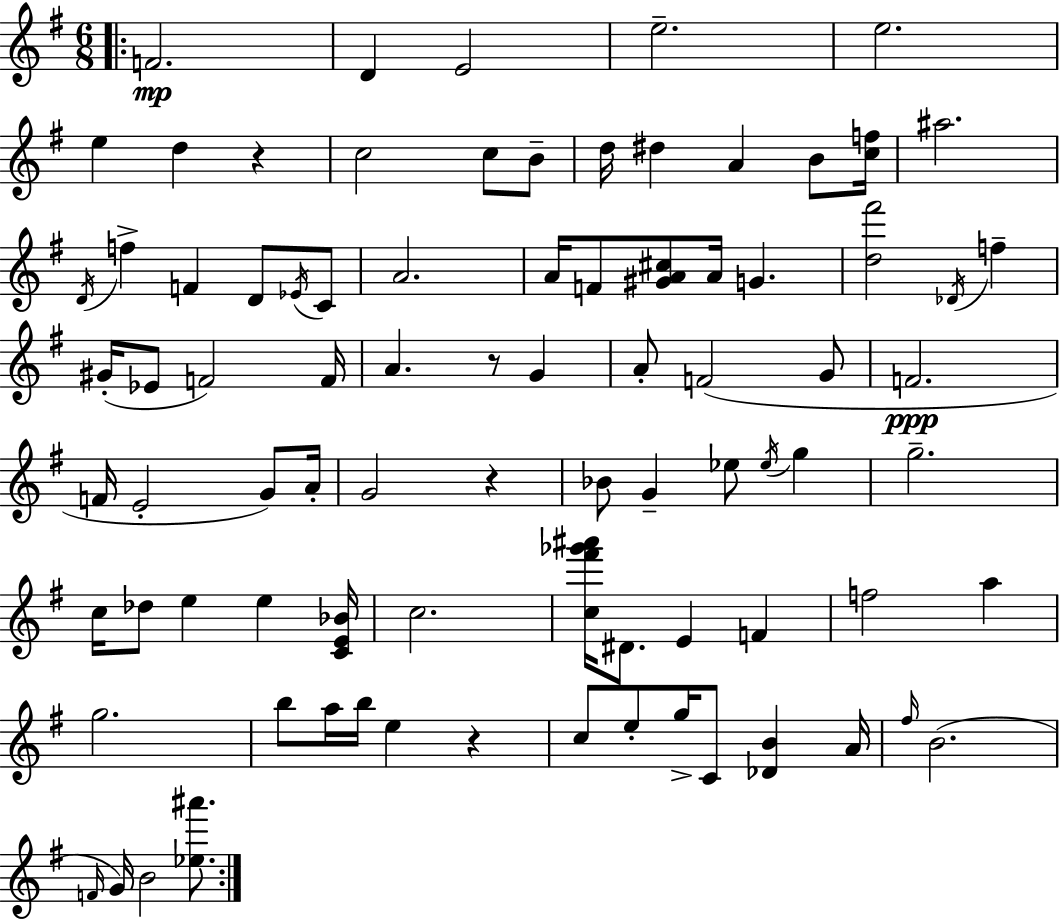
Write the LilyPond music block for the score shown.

{
  \clef treble
  \numericTimeSignature
  \time 6/8
  \key g \major
  \repeat volta 2 { \bar ".|:" f'2.\mp | d'4 e'2 | e''2.-- | e''2. | \break e''4 d''4 r4 | c''2 c''8 b'8-- | d''16 dis''4 a'4 b'8 <c'' f''>16 | ais''2. | \break \acciaccatura { d'16 } f''4-> f'4 d'8 \acciaccatura { ees'16 } c'8 | a'2. | a'16 f'8 <gis' a' cis''>8 a'16 g'4. | <d'' fis'''>2 \acciaccatura { des'16 } f''4-- | \break gis'16-.( ees'8 f'2) f'16 | a'4. r8 g'4 | a'8-. f'2( g'8 | f'2.\ppp | \break f'16 e'2-. g'8) a'16-. | g'2 r4 | bes'8 g'4-- ees''8 \acciaccatura { ees''16 } g''4 | g''2.-- | \break c''16 des''8 e''4 e''4 <c' e' bes'>16 | c''2. | <c'' fis''' ges''' ais'''>16 dis'8. e'4 f'4 | f''2 a''4 | \break g''2. | b''8 a''16 b''16 e''4 r4 | c''8 e''8-. g''16-> c'8 <des' b'>4 a'16 | \grace { fis''16 }( b'2. | \break \grace { f'16 } g'16) b'2 <ees'' ais'''>8. | }
}